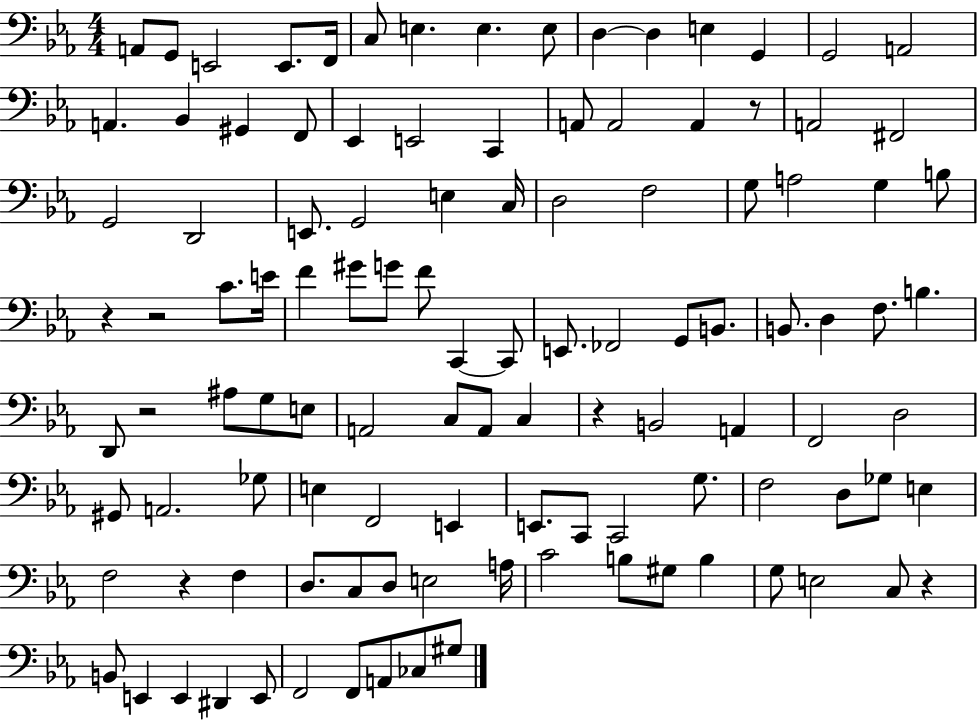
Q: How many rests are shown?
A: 7